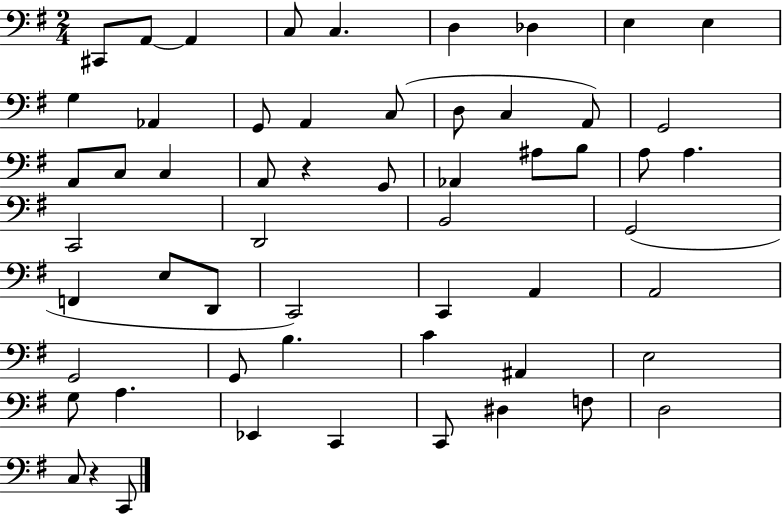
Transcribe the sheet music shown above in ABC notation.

X:1
T:
M:2/4
L:1/8
K:G clef=bass
^C,, A,,- A,,2 | C, C,3 | D,2 _D,2 | E,2 E,2 |
G,2 _A,,2 | G,, A,,2 (C, | D, C,2 A,,) | G,,4 |
A,, C, C,2 | A,, z2 G,, | _A,,2 ^A, B, | A, A,3 |
C,,4 | D,,4 | B,,4 | (G,,4 |
=F,,2 E, D,, | C,,4) | C,,2 A,,2 | A,,4 |
G,,4 | G,, B,3 | C2 ^A,,2 | E,4 |
G, A,3 | _E,,2 C,,2 | C,, ^D,2 =F, | D,4 |
C, z2 C,, |]